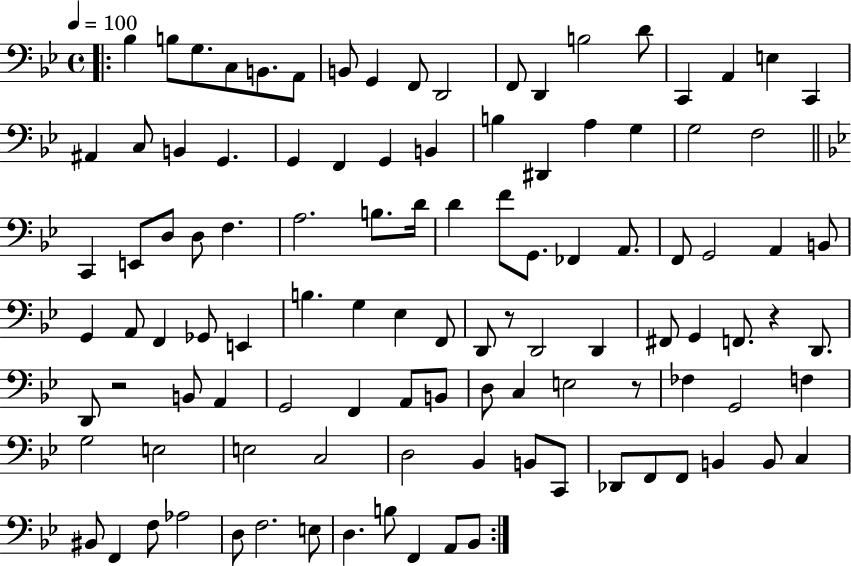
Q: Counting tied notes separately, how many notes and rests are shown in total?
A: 108